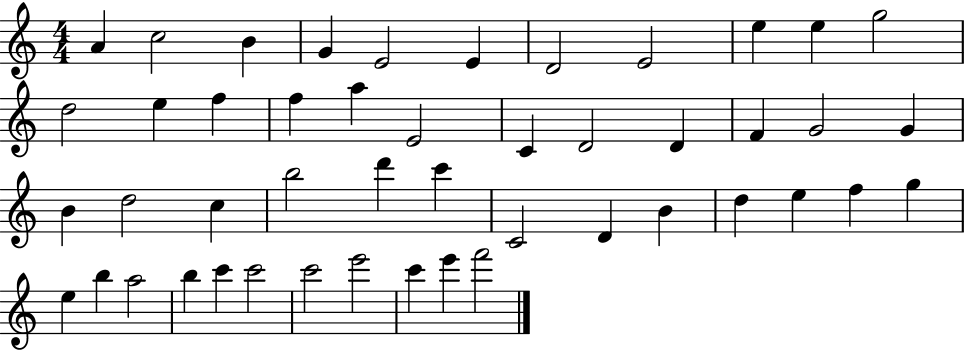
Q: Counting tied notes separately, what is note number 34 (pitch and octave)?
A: E5